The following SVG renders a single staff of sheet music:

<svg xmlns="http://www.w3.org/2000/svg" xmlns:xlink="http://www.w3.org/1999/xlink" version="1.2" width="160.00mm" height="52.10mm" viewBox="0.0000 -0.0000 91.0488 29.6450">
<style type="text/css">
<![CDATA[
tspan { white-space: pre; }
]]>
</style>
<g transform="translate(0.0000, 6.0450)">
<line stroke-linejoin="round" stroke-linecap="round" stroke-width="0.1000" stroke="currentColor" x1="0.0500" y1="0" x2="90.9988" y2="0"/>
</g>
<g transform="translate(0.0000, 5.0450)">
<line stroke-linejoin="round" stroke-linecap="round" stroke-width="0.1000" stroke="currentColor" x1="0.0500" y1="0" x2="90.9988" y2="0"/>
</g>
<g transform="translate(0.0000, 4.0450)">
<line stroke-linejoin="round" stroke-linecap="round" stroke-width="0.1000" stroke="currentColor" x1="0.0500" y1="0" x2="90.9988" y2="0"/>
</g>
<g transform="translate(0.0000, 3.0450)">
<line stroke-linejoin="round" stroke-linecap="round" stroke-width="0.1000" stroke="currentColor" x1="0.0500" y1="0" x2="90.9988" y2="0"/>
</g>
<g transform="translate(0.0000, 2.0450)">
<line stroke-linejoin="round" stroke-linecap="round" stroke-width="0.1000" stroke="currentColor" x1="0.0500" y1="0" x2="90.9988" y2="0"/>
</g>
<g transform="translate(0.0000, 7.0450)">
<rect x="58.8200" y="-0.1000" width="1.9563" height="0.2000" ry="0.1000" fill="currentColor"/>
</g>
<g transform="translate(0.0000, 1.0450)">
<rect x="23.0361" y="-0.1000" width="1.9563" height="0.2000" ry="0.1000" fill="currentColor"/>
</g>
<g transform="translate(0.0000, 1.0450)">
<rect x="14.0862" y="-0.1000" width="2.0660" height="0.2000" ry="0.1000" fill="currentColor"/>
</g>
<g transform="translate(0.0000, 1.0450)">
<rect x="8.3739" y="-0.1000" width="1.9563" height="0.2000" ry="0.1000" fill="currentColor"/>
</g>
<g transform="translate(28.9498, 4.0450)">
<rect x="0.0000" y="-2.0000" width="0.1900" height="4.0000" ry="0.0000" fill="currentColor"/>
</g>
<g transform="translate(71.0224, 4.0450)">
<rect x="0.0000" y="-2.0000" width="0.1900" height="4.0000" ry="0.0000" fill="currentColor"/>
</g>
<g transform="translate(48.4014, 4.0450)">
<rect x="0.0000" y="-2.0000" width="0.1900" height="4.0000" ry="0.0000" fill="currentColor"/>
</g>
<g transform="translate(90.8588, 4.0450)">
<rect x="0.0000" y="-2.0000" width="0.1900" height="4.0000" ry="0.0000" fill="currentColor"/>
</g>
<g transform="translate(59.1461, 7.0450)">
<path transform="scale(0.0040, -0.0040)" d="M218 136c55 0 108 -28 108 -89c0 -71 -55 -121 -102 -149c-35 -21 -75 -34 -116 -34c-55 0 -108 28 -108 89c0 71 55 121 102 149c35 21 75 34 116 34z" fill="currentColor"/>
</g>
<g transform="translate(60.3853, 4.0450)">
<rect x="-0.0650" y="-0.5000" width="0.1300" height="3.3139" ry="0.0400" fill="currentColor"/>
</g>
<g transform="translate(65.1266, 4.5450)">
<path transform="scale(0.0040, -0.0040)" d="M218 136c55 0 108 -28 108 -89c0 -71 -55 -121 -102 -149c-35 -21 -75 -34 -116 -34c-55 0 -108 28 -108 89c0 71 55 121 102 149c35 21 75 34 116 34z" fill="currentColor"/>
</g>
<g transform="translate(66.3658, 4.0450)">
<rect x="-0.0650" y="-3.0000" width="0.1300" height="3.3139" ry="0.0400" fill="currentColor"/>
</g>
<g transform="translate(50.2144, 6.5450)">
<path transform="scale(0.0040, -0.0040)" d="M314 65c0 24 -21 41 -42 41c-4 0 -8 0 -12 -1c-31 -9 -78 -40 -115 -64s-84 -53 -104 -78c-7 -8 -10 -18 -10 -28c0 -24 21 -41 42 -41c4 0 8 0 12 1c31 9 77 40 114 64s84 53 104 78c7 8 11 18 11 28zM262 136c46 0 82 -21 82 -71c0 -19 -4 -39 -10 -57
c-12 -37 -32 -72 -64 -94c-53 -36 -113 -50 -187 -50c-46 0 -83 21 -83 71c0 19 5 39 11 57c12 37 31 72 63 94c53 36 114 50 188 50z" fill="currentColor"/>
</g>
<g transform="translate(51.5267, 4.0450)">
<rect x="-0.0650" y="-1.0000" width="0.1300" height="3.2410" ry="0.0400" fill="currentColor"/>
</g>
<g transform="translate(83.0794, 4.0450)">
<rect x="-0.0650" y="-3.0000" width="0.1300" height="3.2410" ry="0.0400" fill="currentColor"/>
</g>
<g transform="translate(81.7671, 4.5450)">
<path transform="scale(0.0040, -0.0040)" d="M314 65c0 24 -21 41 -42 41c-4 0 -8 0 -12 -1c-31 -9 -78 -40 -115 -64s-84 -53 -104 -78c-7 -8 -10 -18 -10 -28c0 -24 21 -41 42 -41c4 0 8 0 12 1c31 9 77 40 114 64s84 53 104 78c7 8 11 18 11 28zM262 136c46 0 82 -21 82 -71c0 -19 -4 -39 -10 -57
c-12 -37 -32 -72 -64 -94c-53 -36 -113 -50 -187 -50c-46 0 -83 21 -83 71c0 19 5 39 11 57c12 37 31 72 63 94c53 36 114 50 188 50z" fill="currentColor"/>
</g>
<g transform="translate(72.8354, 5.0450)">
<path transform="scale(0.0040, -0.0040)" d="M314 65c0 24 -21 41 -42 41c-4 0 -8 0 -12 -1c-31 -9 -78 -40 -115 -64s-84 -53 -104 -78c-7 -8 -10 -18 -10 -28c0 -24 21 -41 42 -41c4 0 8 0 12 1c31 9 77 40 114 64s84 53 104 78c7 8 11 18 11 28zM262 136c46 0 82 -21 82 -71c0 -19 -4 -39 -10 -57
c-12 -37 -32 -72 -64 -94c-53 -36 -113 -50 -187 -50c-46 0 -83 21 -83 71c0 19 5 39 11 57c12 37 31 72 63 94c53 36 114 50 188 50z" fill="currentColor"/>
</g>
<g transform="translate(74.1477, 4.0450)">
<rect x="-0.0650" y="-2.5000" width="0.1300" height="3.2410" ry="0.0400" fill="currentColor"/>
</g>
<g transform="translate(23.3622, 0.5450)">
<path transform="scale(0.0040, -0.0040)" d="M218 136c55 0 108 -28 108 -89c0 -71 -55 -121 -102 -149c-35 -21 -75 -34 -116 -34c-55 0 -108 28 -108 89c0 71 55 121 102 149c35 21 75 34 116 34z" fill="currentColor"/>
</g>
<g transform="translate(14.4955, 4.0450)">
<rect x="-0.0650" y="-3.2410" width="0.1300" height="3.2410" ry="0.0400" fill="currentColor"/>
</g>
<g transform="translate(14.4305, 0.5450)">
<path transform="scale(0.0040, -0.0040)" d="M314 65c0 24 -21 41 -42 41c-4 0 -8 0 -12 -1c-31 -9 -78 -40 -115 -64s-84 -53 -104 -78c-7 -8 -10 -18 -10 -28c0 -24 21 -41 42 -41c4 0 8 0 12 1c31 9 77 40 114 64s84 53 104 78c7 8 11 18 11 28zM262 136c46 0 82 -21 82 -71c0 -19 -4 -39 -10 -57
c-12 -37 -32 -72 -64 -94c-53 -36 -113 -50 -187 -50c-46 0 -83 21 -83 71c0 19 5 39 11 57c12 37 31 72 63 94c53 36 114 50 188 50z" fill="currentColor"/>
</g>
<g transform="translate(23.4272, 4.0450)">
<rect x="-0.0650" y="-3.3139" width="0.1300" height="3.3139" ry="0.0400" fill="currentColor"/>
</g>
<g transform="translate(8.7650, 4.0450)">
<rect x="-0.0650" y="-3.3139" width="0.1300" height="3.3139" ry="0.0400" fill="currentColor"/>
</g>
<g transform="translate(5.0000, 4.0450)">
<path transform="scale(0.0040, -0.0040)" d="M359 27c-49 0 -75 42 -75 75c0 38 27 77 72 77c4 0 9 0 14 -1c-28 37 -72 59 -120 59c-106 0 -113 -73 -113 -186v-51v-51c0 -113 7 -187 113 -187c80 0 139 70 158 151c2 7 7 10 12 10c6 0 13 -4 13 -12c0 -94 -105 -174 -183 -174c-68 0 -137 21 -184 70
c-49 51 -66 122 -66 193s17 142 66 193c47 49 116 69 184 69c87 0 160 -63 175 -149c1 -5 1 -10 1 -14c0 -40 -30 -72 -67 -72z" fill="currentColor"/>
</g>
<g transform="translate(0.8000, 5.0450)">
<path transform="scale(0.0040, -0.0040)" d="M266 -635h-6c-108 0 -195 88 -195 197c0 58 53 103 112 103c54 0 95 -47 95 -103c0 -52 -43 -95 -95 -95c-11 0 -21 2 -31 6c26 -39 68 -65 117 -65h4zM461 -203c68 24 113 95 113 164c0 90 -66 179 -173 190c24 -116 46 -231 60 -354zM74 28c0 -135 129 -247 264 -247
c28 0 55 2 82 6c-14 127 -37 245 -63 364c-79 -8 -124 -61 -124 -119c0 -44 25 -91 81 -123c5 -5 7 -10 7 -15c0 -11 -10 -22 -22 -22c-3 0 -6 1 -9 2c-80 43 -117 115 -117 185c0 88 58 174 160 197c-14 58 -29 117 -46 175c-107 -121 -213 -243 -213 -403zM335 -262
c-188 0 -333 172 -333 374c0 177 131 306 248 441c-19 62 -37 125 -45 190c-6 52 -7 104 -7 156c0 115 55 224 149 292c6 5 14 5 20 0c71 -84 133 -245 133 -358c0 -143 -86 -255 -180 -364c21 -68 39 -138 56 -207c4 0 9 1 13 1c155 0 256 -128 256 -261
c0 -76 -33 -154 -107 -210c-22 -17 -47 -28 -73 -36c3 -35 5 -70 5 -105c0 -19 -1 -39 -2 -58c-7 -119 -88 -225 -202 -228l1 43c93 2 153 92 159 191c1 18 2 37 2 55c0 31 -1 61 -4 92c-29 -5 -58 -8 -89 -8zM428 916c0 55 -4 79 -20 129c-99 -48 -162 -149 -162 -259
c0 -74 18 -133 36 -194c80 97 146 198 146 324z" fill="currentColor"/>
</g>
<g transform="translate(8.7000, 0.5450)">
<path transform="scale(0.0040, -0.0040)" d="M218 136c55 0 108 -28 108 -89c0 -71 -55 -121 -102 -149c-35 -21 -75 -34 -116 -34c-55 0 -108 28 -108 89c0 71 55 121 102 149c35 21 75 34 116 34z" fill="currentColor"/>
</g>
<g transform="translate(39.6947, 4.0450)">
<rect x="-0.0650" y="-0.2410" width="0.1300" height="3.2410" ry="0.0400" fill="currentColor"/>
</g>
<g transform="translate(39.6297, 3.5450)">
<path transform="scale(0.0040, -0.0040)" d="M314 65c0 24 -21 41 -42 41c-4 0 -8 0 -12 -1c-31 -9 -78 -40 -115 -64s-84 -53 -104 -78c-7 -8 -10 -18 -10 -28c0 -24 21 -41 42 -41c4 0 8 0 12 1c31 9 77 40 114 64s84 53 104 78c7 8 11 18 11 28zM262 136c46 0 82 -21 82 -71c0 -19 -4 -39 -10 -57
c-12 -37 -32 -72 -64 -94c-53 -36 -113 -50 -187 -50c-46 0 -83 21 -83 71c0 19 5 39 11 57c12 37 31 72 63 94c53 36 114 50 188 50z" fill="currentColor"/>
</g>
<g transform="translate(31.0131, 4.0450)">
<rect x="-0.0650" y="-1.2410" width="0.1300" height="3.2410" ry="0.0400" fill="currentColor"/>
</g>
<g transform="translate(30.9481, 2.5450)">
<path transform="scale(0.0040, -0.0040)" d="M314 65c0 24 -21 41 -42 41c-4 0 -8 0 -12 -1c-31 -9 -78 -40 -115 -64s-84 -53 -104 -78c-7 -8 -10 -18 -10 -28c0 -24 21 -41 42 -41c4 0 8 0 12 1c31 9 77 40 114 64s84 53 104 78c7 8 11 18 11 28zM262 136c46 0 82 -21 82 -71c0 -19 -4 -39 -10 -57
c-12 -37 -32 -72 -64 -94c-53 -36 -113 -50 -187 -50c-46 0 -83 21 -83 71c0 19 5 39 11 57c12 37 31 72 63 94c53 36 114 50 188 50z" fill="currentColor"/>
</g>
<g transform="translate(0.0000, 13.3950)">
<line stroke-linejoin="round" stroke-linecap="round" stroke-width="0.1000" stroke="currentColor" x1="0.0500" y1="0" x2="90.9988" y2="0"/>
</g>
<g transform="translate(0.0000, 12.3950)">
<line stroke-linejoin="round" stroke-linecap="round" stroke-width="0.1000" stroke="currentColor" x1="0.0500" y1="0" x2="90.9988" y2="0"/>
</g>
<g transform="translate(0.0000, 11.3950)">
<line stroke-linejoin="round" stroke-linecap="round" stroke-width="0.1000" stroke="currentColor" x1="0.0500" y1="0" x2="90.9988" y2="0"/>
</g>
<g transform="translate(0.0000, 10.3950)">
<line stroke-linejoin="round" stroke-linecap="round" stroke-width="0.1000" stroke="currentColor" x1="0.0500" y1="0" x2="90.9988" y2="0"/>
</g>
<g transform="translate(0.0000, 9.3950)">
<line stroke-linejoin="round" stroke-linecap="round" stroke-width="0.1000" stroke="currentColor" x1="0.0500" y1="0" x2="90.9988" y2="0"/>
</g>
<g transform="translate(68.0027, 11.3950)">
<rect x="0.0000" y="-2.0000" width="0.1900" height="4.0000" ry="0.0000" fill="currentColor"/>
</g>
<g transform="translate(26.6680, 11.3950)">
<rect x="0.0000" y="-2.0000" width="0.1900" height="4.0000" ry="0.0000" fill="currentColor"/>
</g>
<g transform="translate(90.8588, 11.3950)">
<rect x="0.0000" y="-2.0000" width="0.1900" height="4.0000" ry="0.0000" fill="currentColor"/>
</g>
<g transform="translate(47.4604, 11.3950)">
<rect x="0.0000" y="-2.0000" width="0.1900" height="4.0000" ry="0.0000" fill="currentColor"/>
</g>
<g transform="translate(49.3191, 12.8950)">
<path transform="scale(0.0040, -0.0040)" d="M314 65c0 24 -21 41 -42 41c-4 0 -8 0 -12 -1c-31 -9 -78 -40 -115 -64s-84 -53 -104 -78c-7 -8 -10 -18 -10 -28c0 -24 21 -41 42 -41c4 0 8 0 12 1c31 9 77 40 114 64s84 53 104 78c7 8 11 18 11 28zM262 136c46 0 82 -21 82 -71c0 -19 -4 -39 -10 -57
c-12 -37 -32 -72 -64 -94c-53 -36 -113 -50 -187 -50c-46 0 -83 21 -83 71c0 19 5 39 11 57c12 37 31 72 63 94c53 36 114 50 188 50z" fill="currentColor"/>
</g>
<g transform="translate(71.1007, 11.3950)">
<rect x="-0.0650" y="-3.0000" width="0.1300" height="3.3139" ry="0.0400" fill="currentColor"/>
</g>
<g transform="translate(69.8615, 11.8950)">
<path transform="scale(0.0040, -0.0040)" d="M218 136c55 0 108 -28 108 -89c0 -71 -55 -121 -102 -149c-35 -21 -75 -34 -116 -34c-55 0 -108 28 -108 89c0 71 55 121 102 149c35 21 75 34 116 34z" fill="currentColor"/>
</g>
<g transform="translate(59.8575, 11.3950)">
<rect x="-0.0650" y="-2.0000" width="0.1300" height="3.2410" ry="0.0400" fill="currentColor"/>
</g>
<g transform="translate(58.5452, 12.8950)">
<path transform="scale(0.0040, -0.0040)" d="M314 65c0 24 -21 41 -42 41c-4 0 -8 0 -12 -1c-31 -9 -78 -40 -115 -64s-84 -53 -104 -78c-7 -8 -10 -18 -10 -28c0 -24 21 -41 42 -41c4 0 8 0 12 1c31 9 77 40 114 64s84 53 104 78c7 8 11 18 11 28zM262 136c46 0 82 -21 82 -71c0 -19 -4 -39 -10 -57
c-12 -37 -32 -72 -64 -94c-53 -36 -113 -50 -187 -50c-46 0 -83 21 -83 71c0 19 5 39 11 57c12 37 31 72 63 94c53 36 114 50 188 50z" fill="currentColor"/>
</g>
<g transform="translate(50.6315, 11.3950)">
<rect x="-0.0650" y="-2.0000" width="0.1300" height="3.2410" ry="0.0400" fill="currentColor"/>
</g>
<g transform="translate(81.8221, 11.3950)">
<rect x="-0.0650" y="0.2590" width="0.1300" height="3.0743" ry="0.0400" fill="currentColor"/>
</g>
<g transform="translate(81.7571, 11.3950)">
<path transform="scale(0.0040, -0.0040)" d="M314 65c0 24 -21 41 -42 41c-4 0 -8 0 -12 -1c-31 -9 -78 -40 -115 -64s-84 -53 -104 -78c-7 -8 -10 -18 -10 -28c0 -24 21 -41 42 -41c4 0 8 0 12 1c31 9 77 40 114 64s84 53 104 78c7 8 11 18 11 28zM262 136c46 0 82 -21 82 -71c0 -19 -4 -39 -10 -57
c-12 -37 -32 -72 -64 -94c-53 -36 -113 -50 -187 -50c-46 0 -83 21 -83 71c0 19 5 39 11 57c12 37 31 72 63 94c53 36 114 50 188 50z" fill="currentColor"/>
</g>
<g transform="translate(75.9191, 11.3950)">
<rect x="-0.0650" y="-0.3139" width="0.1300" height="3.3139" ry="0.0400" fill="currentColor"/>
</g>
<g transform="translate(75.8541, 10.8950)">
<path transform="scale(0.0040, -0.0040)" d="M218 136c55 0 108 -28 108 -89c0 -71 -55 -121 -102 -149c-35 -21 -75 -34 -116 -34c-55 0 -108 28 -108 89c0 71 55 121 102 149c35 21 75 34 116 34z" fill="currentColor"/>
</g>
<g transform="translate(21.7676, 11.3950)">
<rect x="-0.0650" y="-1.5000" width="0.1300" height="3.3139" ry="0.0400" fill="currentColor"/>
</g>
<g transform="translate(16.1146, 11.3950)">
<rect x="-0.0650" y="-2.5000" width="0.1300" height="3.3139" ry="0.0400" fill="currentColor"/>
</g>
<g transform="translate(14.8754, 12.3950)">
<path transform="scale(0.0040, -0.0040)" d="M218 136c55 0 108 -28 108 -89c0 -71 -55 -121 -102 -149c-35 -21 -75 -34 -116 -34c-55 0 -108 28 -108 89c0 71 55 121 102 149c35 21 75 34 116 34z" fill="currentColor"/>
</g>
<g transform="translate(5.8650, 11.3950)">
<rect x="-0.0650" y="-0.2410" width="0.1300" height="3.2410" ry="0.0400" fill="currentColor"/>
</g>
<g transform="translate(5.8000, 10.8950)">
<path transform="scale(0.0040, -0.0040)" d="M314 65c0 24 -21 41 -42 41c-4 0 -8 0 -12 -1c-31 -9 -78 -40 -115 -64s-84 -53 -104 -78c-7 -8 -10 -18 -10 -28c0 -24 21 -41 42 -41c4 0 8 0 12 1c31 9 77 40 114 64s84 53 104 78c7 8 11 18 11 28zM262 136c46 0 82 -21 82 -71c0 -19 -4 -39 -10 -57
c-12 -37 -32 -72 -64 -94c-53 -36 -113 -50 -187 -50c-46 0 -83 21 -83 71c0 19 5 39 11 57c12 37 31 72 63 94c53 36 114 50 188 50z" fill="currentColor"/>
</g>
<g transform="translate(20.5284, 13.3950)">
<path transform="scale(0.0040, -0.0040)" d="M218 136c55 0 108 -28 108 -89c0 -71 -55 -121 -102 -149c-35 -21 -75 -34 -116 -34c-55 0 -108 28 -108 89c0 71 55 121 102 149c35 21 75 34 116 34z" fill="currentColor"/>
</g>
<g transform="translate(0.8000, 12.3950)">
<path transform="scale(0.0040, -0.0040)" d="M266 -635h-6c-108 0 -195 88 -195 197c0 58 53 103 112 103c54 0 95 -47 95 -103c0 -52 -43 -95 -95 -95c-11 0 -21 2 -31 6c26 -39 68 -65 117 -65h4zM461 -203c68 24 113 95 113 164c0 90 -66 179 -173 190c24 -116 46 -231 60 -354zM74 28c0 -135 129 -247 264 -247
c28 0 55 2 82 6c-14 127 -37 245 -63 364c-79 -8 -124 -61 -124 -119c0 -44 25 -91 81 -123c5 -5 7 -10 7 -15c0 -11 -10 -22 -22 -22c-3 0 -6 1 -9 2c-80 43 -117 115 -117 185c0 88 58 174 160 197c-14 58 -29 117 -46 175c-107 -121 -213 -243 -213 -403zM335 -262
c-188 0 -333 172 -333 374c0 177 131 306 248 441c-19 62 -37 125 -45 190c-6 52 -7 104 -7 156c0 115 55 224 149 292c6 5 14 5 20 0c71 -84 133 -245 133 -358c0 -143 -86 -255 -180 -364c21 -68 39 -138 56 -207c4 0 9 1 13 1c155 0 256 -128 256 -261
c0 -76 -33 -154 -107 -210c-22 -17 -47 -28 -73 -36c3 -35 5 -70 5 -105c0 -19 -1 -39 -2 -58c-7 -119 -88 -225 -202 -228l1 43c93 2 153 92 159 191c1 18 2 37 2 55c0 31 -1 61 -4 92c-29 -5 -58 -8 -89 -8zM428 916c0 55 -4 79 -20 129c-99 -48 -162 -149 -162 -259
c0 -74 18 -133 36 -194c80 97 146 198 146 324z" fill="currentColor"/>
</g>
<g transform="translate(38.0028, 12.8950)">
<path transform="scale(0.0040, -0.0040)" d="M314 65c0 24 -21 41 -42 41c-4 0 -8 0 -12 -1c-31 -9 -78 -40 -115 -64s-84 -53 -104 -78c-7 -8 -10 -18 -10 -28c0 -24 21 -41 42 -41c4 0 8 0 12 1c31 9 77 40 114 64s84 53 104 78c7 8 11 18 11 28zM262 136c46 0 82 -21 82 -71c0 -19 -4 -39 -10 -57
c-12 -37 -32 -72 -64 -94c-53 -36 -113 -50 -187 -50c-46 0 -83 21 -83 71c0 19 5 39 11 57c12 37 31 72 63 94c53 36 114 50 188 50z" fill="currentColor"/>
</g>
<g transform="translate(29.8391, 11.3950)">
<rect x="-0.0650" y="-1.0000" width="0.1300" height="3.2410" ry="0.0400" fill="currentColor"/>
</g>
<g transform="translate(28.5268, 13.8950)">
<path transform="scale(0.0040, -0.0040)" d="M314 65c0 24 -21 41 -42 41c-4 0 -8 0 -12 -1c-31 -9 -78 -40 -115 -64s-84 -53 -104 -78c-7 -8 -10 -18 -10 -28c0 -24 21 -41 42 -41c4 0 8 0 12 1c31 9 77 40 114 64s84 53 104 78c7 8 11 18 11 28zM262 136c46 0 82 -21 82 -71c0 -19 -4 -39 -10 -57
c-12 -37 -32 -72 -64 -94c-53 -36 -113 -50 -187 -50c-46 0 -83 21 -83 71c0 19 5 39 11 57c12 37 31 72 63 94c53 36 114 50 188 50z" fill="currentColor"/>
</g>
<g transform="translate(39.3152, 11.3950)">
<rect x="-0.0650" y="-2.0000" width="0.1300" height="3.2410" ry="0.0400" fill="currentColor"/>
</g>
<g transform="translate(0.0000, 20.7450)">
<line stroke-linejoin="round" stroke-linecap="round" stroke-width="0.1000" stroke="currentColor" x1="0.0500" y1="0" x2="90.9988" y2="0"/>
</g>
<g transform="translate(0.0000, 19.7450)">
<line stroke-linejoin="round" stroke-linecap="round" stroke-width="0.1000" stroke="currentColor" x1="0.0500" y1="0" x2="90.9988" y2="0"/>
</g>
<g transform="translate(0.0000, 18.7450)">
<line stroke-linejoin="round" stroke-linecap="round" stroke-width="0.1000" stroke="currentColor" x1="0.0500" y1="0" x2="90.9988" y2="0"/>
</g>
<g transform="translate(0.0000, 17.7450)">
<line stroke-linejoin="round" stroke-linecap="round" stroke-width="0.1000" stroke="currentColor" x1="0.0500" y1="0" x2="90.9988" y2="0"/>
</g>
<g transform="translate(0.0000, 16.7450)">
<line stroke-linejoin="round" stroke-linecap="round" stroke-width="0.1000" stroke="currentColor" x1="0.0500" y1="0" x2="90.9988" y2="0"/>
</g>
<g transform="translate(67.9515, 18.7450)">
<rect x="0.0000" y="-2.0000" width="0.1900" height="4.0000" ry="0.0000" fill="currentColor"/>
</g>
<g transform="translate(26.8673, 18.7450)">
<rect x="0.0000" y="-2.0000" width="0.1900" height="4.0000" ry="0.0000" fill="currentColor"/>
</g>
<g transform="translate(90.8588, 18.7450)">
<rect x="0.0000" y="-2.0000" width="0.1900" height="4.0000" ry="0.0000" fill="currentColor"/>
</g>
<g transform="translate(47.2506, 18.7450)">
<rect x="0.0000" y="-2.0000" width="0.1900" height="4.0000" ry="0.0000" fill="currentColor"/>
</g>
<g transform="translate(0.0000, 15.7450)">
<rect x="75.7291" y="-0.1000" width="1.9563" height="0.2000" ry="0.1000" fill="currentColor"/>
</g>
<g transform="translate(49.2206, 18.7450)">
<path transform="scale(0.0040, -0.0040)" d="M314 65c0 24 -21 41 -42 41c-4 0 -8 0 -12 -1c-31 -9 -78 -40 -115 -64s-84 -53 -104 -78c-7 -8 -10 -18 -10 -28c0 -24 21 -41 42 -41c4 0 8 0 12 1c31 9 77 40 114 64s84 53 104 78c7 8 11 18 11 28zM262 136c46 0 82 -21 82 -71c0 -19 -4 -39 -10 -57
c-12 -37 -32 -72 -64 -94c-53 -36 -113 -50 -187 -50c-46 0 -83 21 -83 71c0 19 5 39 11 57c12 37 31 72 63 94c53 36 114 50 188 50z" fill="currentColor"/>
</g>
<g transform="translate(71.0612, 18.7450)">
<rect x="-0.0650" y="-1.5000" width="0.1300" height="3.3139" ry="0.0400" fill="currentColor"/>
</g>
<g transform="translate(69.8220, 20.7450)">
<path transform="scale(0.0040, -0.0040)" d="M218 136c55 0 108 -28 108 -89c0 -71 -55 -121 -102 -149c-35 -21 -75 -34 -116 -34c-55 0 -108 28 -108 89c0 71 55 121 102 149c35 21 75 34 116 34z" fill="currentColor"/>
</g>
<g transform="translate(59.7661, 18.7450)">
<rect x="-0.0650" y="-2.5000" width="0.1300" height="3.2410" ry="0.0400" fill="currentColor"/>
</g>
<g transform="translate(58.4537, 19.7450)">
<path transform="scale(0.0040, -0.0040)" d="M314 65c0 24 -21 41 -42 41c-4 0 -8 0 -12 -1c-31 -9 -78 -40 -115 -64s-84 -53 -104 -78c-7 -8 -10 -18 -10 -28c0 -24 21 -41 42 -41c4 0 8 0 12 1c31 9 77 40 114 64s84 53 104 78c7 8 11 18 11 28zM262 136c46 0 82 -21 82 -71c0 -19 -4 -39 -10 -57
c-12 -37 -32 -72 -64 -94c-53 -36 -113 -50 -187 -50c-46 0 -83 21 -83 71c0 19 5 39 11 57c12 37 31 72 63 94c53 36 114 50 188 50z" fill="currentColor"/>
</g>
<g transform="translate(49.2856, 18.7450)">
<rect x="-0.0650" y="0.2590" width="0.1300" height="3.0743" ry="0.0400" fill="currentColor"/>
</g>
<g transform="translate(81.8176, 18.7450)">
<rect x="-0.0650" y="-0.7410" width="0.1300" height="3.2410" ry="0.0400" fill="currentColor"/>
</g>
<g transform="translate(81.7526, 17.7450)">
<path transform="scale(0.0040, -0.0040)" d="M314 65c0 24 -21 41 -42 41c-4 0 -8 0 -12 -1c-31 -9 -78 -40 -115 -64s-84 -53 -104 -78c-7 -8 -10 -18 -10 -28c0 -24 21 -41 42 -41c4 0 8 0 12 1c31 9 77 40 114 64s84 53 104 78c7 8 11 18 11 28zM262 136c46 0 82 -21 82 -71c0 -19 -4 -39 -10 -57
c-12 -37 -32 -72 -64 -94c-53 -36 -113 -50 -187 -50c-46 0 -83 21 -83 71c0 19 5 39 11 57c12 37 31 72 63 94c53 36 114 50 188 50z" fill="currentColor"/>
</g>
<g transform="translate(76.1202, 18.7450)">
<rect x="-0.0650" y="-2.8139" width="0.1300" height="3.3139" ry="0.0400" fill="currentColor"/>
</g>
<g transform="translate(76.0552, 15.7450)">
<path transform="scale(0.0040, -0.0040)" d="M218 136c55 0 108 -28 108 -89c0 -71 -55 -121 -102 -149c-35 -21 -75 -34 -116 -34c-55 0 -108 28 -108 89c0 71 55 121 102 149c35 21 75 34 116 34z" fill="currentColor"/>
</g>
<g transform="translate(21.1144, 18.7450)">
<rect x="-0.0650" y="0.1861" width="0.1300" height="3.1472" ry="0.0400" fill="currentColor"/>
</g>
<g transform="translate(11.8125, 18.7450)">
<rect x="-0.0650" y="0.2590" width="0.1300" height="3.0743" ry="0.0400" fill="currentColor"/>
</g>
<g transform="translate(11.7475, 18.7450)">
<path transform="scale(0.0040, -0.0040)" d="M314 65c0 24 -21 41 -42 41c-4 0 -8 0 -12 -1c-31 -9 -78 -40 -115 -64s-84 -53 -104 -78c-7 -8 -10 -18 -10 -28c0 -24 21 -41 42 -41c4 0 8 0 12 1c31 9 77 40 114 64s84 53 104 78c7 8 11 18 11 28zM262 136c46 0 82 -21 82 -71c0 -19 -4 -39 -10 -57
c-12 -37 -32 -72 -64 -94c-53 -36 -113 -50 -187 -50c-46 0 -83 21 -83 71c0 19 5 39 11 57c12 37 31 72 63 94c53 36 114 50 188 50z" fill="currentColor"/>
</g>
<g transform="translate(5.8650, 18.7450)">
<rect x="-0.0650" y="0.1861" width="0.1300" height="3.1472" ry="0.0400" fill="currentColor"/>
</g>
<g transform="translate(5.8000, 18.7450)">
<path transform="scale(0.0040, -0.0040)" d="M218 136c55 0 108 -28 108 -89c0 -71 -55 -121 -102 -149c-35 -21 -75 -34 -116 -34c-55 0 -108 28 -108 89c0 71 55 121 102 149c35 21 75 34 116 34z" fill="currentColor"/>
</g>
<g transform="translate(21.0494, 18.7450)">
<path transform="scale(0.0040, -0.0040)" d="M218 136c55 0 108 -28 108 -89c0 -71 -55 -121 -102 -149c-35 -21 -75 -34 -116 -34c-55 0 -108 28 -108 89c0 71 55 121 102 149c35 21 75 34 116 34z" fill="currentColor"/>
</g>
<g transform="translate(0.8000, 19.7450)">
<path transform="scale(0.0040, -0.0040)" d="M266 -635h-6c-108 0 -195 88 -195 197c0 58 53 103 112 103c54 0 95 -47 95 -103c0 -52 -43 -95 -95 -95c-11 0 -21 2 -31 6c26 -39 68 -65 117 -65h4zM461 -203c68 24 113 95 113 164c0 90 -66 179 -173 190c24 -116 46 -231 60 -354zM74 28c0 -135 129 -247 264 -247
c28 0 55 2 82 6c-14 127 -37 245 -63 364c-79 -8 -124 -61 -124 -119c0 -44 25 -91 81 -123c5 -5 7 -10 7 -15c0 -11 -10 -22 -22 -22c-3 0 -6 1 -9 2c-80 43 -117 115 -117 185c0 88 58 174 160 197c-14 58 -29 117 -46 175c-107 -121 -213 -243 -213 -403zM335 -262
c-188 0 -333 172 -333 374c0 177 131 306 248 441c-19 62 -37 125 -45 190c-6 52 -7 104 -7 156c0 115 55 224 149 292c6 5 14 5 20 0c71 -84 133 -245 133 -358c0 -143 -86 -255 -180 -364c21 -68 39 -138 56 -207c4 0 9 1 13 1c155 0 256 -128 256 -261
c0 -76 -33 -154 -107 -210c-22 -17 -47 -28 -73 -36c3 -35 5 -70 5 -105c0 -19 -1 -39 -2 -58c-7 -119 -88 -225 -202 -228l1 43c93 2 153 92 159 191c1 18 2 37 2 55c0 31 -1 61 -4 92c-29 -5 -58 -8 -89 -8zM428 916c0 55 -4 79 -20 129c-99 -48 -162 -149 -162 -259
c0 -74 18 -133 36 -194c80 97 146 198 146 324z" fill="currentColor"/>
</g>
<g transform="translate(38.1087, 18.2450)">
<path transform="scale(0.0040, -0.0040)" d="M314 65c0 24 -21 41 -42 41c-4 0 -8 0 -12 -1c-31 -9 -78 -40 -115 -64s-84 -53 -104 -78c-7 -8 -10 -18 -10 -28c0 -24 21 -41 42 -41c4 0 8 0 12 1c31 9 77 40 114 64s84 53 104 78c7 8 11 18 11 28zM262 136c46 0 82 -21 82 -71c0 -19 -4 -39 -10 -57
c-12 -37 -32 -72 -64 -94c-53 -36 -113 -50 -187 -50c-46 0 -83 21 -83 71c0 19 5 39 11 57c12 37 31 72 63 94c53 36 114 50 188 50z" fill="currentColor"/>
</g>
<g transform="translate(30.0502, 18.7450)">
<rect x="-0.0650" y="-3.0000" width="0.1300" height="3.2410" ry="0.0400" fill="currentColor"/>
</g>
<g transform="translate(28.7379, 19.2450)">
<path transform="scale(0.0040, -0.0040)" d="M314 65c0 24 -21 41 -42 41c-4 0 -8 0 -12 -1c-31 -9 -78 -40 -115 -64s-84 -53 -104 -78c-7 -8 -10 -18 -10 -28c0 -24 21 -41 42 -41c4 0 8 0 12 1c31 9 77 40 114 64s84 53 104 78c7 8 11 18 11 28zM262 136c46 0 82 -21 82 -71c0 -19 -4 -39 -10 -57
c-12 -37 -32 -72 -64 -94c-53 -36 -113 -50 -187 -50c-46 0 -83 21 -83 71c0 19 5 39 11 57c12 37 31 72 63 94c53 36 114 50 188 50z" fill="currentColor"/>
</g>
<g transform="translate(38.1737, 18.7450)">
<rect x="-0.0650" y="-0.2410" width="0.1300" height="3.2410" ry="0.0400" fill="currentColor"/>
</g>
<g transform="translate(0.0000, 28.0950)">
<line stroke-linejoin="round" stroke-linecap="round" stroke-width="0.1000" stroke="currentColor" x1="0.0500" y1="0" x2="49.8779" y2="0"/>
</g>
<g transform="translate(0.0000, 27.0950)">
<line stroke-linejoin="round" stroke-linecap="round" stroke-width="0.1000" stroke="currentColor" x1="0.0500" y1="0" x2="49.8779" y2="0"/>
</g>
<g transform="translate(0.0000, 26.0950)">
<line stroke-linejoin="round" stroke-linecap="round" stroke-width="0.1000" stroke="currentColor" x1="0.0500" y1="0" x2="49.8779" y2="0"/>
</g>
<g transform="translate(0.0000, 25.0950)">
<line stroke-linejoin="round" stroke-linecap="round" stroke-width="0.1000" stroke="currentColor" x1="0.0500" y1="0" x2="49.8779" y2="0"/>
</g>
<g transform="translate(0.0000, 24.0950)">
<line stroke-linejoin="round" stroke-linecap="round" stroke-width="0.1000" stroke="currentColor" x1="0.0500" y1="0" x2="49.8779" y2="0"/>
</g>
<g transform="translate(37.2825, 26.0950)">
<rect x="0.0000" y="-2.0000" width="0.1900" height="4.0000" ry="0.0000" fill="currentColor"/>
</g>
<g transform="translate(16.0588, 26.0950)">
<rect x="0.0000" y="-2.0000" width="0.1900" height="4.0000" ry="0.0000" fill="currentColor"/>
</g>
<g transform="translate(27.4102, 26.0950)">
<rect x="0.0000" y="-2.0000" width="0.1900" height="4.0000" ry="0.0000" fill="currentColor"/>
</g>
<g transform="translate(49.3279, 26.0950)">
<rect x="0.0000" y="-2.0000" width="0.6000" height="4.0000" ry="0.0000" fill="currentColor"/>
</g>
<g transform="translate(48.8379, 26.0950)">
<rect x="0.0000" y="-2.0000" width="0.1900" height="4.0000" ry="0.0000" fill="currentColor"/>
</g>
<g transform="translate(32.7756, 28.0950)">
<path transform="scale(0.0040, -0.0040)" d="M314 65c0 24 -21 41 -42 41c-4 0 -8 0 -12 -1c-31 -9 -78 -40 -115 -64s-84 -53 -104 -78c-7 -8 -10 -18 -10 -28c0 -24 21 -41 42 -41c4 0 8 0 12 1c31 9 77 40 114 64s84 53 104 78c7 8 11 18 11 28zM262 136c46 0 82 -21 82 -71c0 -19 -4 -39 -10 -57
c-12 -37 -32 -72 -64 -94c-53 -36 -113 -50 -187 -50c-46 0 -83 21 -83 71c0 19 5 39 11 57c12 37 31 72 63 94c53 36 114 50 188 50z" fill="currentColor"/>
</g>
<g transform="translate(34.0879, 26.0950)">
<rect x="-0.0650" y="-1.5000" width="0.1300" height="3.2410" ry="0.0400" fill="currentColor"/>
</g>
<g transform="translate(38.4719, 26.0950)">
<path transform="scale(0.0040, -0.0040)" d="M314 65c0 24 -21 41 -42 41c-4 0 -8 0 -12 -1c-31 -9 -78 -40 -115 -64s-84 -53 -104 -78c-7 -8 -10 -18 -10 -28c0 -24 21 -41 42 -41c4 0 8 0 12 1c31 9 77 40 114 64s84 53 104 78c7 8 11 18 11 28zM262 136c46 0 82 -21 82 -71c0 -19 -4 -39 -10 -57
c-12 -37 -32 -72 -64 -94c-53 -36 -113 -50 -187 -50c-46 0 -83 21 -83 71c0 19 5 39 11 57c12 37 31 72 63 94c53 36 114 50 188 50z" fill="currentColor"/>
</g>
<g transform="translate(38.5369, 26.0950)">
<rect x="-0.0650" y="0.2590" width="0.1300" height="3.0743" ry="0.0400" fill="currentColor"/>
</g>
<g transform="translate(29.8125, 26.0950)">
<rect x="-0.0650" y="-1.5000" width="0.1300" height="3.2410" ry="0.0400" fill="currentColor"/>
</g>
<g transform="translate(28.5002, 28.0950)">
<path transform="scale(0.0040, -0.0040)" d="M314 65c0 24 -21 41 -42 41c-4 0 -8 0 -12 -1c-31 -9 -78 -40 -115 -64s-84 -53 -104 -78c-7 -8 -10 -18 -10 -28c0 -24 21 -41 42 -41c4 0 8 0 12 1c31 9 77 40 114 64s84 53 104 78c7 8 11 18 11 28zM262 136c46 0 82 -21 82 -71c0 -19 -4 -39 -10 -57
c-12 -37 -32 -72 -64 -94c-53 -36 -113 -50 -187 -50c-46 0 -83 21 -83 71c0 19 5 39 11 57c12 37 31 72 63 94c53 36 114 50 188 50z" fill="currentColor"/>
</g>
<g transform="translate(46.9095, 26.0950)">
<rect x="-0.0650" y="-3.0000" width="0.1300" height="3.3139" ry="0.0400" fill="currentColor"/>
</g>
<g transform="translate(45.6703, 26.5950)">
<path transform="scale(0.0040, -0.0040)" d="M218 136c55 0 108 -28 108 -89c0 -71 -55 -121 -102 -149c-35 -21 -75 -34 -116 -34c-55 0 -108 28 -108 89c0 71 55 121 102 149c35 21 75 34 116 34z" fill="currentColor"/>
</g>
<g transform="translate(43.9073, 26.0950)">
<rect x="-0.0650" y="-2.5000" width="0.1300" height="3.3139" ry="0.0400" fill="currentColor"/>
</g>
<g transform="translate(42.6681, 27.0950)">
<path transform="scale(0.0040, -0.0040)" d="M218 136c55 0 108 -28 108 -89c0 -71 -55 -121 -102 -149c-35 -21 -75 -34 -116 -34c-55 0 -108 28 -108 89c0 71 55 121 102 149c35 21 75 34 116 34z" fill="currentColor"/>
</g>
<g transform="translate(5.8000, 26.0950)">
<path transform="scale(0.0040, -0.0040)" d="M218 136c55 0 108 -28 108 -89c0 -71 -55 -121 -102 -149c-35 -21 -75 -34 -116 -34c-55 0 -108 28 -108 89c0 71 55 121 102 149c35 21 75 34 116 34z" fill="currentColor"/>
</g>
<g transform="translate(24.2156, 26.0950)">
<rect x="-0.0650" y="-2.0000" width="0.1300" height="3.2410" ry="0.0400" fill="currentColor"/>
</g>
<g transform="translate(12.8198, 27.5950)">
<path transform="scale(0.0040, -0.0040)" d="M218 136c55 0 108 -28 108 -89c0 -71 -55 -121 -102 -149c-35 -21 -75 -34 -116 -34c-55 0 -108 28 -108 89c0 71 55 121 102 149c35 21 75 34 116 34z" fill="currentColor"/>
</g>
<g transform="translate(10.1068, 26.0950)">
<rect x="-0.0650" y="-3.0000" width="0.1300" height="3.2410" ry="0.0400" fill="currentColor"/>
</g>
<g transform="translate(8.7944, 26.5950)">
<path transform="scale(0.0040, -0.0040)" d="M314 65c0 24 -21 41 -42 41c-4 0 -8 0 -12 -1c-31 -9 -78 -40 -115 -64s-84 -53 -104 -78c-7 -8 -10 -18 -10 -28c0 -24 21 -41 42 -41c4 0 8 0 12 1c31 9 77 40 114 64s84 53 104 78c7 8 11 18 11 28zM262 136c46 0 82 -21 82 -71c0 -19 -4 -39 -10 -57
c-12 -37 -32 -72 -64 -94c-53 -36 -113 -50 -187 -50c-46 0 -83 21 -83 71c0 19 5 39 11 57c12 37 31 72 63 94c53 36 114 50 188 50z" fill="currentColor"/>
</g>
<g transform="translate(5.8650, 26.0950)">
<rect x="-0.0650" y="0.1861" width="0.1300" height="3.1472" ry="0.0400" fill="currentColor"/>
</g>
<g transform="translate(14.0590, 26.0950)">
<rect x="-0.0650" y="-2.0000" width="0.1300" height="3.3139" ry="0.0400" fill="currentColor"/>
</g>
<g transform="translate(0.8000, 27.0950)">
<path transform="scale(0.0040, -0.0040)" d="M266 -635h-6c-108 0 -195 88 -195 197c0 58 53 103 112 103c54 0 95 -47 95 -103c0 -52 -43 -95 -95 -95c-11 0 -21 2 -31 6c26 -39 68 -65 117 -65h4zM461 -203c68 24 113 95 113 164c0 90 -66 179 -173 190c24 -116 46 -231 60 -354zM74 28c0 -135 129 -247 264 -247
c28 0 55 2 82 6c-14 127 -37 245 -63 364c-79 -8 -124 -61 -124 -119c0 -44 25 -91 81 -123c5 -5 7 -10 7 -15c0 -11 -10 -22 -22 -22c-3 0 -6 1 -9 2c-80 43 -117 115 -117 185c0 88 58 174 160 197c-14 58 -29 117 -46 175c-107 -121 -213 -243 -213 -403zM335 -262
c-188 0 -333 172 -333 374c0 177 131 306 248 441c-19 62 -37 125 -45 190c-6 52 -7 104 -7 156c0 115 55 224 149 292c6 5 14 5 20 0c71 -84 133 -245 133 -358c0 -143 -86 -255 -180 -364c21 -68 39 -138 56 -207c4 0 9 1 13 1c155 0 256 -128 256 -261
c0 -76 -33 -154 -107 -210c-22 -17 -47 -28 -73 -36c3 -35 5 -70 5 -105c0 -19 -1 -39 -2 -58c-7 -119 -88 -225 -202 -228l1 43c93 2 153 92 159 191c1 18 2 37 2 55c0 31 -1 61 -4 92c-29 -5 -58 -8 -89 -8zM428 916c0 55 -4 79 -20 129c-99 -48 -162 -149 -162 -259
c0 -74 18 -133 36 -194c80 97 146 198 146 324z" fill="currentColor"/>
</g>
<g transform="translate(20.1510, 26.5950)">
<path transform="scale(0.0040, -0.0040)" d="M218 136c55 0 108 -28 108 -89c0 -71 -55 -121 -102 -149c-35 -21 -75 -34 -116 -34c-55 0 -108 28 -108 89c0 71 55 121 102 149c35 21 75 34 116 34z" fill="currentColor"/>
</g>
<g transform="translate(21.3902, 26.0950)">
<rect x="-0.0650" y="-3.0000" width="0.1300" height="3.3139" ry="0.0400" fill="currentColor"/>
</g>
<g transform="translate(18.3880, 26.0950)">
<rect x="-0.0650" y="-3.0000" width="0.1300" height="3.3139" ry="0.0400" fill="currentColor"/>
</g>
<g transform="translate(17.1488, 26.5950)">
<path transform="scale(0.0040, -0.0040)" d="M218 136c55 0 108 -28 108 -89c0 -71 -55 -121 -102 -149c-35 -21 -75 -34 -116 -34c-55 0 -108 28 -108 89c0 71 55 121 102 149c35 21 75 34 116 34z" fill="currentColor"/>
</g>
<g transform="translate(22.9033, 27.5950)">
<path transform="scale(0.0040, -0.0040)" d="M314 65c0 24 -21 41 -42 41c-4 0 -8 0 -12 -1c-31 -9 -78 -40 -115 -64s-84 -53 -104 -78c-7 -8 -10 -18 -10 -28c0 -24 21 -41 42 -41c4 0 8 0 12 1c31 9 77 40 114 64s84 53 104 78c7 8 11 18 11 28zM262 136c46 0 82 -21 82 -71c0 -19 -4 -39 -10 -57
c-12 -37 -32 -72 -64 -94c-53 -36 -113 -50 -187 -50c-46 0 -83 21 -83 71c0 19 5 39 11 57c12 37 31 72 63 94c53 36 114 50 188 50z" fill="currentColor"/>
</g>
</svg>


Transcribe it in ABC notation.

X:1
T:
M:C
L:1/8
K:C
b2 b4 b2 | e4 c4 | D4 C2 A2 | G4 A4 |
c4 G2 E2 | D4 F4 | F4 F4 | A2 c2 B4 |
B2 B4 B2 | A4 c4 | B4 G4 | E2 a2 d4 |
B2 A4 F2 | A2 A2 F4 | E4 E4 | B4 G2 A2 |]